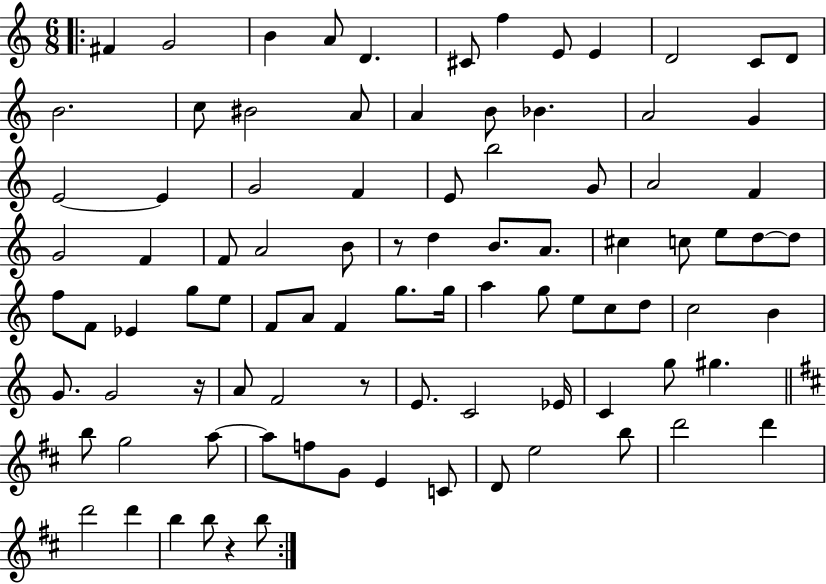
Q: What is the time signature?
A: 6/8